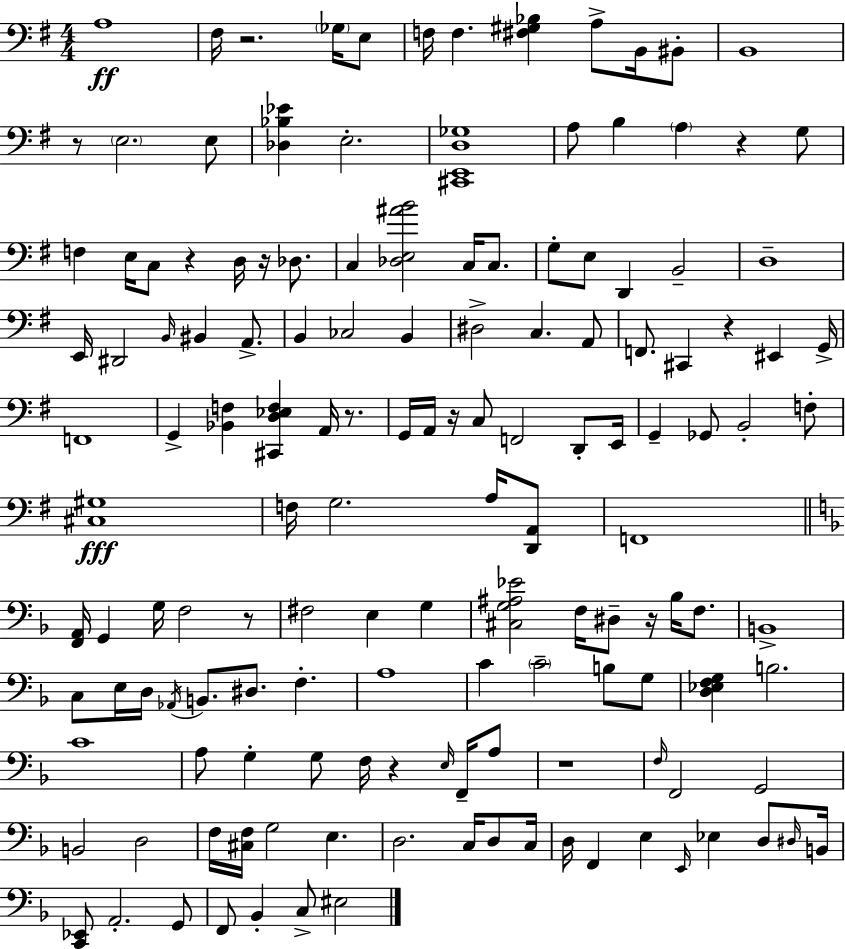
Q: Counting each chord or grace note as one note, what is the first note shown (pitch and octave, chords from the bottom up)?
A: A3